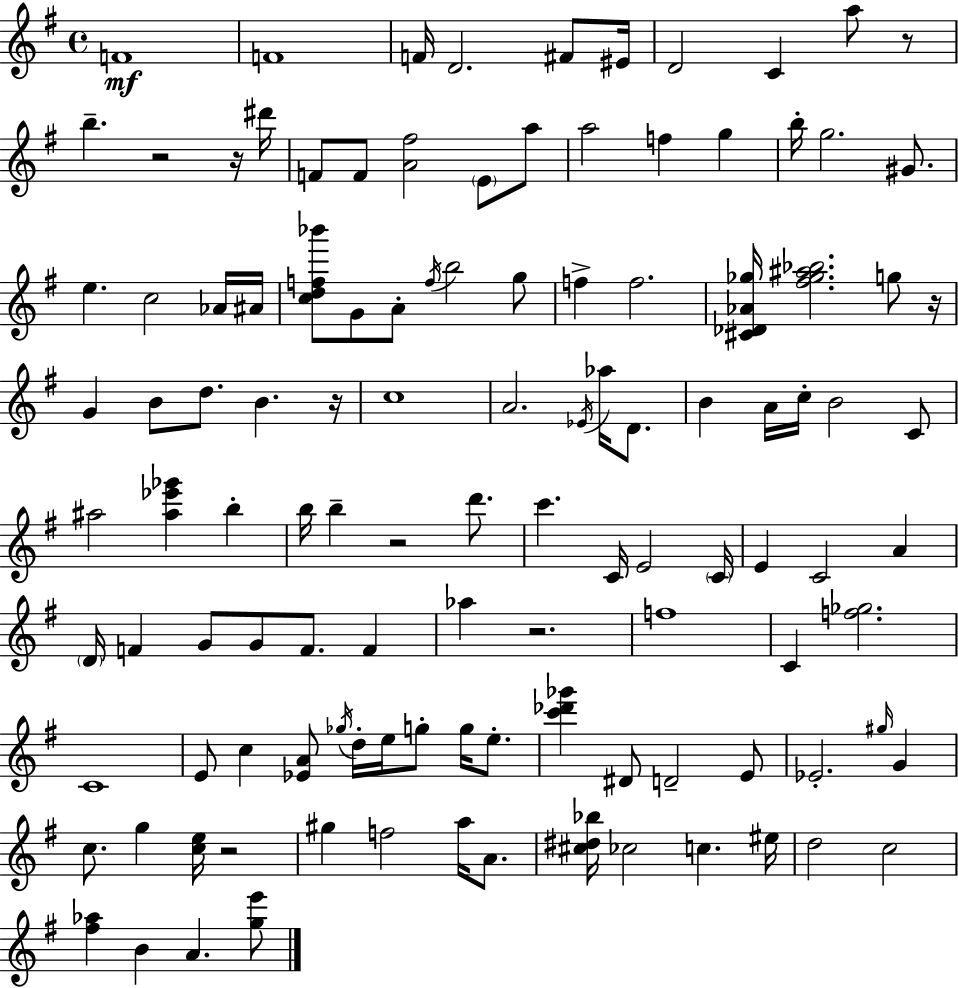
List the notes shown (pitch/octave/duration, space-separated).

F4/w F4/w F4/s D4/h. F#4/e E#4/s D4/h C4/q A5/e R/e B5/q. R/h R/s D#6/s F4/e F4/e [A4,F#5]/h E4/e A5/e A5/h F5/q G5/q B5/s G5/h. G#4/e. E5/q. C5/h Ab4/s A#4/s [C5,D5,F5,Bb6]/e G4/e A4/e {F5/s} B5/h G5/e F5/q F5/h. [C#4,Db4,Ab4,Gb5]/s [F#5,Gb5,A#5,Bb5]/h. G5/e R/s G4/q B4/e D5/e. B4/q. R/s C5/w A4/h. {Eb4/s} Ab5/s D4/e. B4/q A4/s C5/s B4/h C4/e A#5/h [A#5,Eb6,Gb6]/q B5/q B5/s B5/q R/h D6/e. C6/q. C4/s E4/h C4/s E4/q C4/h A4/q D4/s F4/q G4/e G4/e F4/e. F4/q Ab5/q R/h. F5/w C4/q [F5,Gb5]/h. C4/w E4/e C5/q [Eb4,A4]/e {Gb5/s} D5/s E5/s G5/e G5/s E5/e. [C6,Db6,Gb6]/q D#4/e D4/h E4/e Eb4/h. {G#5/s} G4/q C5/e. G5/q [C5,E5]/s R/h G#5/q F5/h A5/s A4/e. [C#5,D#5,Bb5]/s Cb5/h C5/q. E#5/s D5/h C5/h [F#5,Ab5]/q B4/q A4/q. [G5,E6]/e